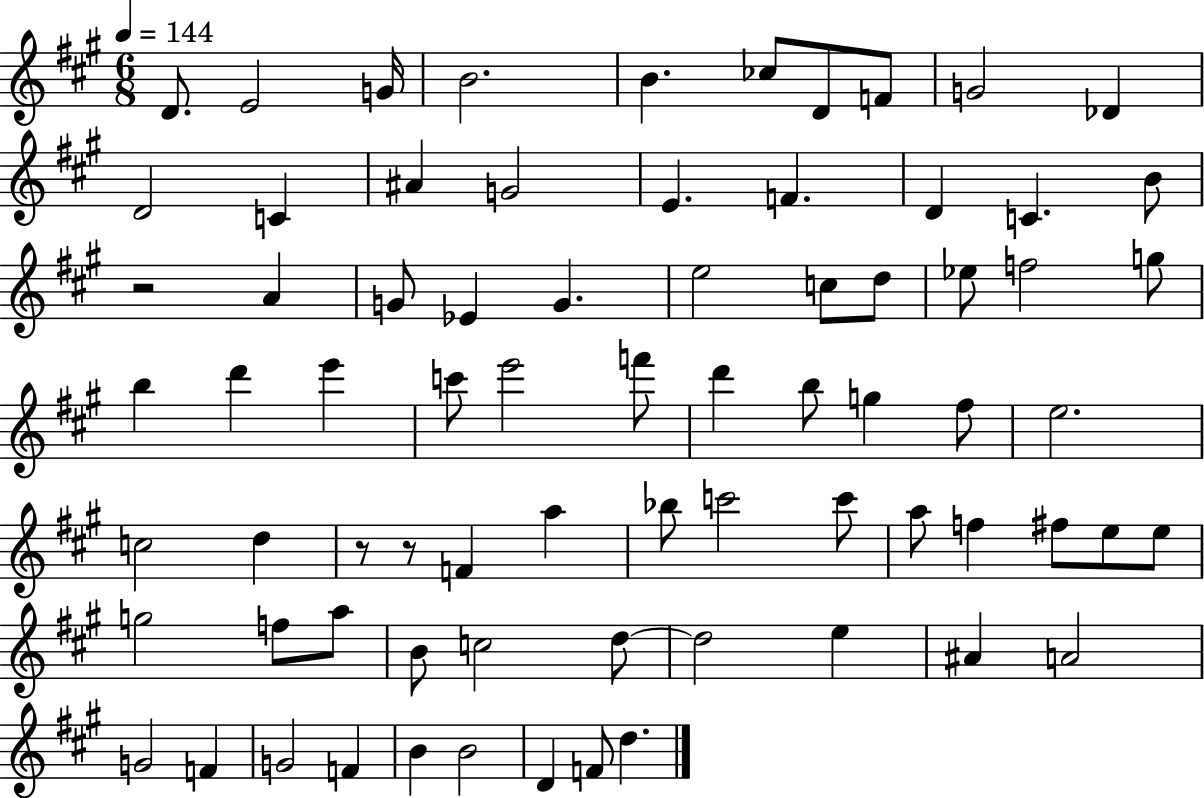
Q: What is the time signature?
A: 6/8